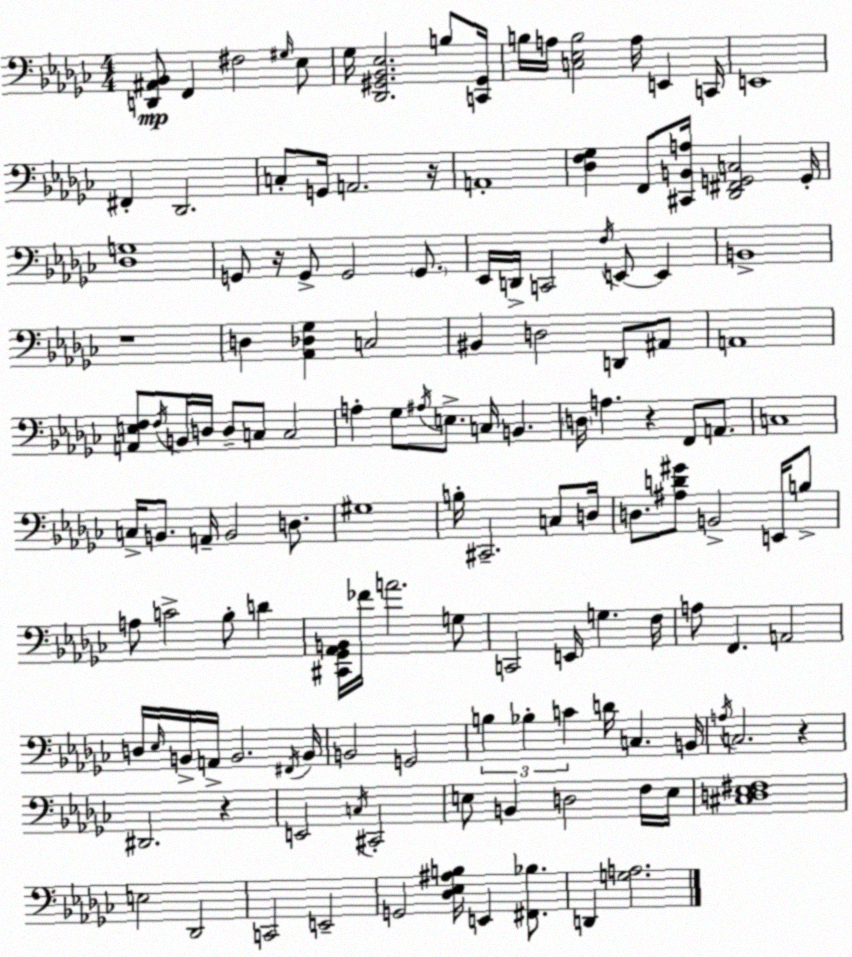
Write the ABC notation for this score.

X:1
T:
M:4/4
L:1/8
K:Ebm clef=bass
!mp![=D,,^A,,B,,] F,,2 ^F,4 {^G,/2} E, | G,/2 [D,,^G,,B,,E,]6 =B, [=C,,^G,,]/2 | =B,/2 =A,/2 [=C,E,=B,]4 =A,/2 =E,,2 =C,,/2 | =E,,8 |
.^F,,2 D,,6 | .=C, =G,,/2 =A,,6 z/2 | .=A,,8 | [D,F,G,]2 F,, [^C,,=B,,=A,]/2 [D,,^F,,=G,,=C,]4 .=G,,/2 |
[D,=G,]8 | =G,, z/2 !accent!=G,, =G,,4 =G,,3/2 | E,,/2 !accent!=D,,/2 =C,,4 {/F,/2} =E,,- =E,,2 | !accent!=B,,8 |
z8 | =D,2 [A,,_D,G,]2 =C,4 | ^B,,2 =D,4 =D,, ^A,, | =A,,8 |
[=A,,=E,F,] {/F,/2} =B,,/2 =D,/2 !tenuto!=D, =C, =C,4 | .=A,2 G, {/^A,/2} !accent!=E,3/2 =C,/2 =B,,3 | =D,/2 =A,3 z2 F,, =A,,3/2 | =C,8 |
!accent!=C,/2 =B,,3/2 !tenuto!=A,,/2 =B,,4 =D,3/2 | ^G,8 | .=B,/2 !tenuto!^C,,6 =C, =D,/2 | =D,3/2 [^A,=D^G] !accent!=B,,4 =E,,/2 !accent!=B, |
=A, !accent!=C4 .B, =D2 | [^C,,G,,A,,=B,,]/2 _F/2 =A6 =G, | =C,,4 =E,,/2 =G,3 F,/2 | =A, F,,3 =A,,4 |
=D,/2 {E,/2} !accent!=B,,/2 !accent!=A,,/2 =B,,6 {/^F,,/2} =B,,/2 | =B,,4 =G,,4 | (3=B,2 ._B,2 =C2 =D/2 =C,3 =B,,/2 | {/=A,/2} =C,6 z2 |
^D,,6 z2 | =E,,4 {/=C,/2} .^C,,4 | =E, =B,,2 =D,4 F,/2 =E,/2 | [^C,=D,E,^F,]8 |
=E,4 D,,4 | =C,,4 !tenuto!=E,,4 | =G,,4 [D,E,^A,=B,]/2 =E,,2 [^F,,_B,]3/2 | =D,,2 [=G,=A,]6 |]